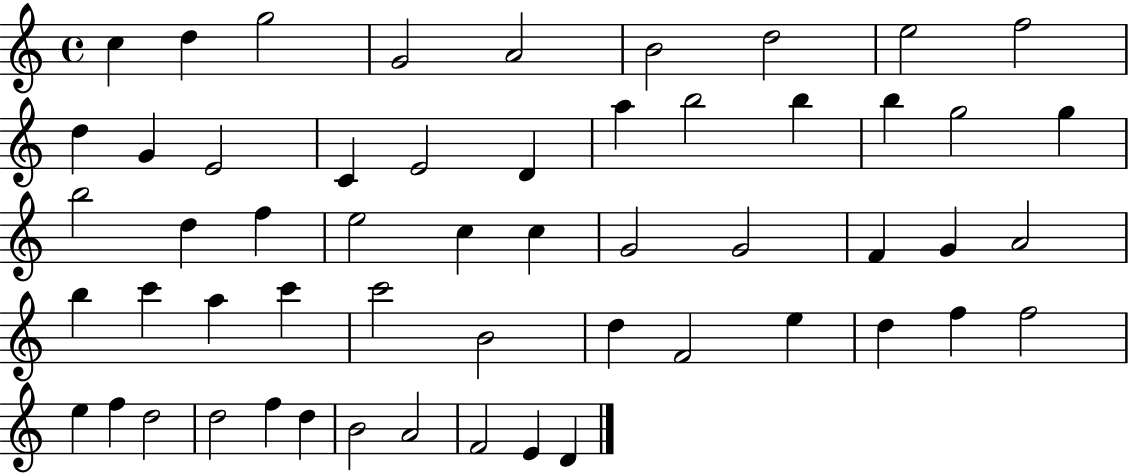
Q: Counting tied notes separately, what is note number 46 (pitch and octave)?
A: F5